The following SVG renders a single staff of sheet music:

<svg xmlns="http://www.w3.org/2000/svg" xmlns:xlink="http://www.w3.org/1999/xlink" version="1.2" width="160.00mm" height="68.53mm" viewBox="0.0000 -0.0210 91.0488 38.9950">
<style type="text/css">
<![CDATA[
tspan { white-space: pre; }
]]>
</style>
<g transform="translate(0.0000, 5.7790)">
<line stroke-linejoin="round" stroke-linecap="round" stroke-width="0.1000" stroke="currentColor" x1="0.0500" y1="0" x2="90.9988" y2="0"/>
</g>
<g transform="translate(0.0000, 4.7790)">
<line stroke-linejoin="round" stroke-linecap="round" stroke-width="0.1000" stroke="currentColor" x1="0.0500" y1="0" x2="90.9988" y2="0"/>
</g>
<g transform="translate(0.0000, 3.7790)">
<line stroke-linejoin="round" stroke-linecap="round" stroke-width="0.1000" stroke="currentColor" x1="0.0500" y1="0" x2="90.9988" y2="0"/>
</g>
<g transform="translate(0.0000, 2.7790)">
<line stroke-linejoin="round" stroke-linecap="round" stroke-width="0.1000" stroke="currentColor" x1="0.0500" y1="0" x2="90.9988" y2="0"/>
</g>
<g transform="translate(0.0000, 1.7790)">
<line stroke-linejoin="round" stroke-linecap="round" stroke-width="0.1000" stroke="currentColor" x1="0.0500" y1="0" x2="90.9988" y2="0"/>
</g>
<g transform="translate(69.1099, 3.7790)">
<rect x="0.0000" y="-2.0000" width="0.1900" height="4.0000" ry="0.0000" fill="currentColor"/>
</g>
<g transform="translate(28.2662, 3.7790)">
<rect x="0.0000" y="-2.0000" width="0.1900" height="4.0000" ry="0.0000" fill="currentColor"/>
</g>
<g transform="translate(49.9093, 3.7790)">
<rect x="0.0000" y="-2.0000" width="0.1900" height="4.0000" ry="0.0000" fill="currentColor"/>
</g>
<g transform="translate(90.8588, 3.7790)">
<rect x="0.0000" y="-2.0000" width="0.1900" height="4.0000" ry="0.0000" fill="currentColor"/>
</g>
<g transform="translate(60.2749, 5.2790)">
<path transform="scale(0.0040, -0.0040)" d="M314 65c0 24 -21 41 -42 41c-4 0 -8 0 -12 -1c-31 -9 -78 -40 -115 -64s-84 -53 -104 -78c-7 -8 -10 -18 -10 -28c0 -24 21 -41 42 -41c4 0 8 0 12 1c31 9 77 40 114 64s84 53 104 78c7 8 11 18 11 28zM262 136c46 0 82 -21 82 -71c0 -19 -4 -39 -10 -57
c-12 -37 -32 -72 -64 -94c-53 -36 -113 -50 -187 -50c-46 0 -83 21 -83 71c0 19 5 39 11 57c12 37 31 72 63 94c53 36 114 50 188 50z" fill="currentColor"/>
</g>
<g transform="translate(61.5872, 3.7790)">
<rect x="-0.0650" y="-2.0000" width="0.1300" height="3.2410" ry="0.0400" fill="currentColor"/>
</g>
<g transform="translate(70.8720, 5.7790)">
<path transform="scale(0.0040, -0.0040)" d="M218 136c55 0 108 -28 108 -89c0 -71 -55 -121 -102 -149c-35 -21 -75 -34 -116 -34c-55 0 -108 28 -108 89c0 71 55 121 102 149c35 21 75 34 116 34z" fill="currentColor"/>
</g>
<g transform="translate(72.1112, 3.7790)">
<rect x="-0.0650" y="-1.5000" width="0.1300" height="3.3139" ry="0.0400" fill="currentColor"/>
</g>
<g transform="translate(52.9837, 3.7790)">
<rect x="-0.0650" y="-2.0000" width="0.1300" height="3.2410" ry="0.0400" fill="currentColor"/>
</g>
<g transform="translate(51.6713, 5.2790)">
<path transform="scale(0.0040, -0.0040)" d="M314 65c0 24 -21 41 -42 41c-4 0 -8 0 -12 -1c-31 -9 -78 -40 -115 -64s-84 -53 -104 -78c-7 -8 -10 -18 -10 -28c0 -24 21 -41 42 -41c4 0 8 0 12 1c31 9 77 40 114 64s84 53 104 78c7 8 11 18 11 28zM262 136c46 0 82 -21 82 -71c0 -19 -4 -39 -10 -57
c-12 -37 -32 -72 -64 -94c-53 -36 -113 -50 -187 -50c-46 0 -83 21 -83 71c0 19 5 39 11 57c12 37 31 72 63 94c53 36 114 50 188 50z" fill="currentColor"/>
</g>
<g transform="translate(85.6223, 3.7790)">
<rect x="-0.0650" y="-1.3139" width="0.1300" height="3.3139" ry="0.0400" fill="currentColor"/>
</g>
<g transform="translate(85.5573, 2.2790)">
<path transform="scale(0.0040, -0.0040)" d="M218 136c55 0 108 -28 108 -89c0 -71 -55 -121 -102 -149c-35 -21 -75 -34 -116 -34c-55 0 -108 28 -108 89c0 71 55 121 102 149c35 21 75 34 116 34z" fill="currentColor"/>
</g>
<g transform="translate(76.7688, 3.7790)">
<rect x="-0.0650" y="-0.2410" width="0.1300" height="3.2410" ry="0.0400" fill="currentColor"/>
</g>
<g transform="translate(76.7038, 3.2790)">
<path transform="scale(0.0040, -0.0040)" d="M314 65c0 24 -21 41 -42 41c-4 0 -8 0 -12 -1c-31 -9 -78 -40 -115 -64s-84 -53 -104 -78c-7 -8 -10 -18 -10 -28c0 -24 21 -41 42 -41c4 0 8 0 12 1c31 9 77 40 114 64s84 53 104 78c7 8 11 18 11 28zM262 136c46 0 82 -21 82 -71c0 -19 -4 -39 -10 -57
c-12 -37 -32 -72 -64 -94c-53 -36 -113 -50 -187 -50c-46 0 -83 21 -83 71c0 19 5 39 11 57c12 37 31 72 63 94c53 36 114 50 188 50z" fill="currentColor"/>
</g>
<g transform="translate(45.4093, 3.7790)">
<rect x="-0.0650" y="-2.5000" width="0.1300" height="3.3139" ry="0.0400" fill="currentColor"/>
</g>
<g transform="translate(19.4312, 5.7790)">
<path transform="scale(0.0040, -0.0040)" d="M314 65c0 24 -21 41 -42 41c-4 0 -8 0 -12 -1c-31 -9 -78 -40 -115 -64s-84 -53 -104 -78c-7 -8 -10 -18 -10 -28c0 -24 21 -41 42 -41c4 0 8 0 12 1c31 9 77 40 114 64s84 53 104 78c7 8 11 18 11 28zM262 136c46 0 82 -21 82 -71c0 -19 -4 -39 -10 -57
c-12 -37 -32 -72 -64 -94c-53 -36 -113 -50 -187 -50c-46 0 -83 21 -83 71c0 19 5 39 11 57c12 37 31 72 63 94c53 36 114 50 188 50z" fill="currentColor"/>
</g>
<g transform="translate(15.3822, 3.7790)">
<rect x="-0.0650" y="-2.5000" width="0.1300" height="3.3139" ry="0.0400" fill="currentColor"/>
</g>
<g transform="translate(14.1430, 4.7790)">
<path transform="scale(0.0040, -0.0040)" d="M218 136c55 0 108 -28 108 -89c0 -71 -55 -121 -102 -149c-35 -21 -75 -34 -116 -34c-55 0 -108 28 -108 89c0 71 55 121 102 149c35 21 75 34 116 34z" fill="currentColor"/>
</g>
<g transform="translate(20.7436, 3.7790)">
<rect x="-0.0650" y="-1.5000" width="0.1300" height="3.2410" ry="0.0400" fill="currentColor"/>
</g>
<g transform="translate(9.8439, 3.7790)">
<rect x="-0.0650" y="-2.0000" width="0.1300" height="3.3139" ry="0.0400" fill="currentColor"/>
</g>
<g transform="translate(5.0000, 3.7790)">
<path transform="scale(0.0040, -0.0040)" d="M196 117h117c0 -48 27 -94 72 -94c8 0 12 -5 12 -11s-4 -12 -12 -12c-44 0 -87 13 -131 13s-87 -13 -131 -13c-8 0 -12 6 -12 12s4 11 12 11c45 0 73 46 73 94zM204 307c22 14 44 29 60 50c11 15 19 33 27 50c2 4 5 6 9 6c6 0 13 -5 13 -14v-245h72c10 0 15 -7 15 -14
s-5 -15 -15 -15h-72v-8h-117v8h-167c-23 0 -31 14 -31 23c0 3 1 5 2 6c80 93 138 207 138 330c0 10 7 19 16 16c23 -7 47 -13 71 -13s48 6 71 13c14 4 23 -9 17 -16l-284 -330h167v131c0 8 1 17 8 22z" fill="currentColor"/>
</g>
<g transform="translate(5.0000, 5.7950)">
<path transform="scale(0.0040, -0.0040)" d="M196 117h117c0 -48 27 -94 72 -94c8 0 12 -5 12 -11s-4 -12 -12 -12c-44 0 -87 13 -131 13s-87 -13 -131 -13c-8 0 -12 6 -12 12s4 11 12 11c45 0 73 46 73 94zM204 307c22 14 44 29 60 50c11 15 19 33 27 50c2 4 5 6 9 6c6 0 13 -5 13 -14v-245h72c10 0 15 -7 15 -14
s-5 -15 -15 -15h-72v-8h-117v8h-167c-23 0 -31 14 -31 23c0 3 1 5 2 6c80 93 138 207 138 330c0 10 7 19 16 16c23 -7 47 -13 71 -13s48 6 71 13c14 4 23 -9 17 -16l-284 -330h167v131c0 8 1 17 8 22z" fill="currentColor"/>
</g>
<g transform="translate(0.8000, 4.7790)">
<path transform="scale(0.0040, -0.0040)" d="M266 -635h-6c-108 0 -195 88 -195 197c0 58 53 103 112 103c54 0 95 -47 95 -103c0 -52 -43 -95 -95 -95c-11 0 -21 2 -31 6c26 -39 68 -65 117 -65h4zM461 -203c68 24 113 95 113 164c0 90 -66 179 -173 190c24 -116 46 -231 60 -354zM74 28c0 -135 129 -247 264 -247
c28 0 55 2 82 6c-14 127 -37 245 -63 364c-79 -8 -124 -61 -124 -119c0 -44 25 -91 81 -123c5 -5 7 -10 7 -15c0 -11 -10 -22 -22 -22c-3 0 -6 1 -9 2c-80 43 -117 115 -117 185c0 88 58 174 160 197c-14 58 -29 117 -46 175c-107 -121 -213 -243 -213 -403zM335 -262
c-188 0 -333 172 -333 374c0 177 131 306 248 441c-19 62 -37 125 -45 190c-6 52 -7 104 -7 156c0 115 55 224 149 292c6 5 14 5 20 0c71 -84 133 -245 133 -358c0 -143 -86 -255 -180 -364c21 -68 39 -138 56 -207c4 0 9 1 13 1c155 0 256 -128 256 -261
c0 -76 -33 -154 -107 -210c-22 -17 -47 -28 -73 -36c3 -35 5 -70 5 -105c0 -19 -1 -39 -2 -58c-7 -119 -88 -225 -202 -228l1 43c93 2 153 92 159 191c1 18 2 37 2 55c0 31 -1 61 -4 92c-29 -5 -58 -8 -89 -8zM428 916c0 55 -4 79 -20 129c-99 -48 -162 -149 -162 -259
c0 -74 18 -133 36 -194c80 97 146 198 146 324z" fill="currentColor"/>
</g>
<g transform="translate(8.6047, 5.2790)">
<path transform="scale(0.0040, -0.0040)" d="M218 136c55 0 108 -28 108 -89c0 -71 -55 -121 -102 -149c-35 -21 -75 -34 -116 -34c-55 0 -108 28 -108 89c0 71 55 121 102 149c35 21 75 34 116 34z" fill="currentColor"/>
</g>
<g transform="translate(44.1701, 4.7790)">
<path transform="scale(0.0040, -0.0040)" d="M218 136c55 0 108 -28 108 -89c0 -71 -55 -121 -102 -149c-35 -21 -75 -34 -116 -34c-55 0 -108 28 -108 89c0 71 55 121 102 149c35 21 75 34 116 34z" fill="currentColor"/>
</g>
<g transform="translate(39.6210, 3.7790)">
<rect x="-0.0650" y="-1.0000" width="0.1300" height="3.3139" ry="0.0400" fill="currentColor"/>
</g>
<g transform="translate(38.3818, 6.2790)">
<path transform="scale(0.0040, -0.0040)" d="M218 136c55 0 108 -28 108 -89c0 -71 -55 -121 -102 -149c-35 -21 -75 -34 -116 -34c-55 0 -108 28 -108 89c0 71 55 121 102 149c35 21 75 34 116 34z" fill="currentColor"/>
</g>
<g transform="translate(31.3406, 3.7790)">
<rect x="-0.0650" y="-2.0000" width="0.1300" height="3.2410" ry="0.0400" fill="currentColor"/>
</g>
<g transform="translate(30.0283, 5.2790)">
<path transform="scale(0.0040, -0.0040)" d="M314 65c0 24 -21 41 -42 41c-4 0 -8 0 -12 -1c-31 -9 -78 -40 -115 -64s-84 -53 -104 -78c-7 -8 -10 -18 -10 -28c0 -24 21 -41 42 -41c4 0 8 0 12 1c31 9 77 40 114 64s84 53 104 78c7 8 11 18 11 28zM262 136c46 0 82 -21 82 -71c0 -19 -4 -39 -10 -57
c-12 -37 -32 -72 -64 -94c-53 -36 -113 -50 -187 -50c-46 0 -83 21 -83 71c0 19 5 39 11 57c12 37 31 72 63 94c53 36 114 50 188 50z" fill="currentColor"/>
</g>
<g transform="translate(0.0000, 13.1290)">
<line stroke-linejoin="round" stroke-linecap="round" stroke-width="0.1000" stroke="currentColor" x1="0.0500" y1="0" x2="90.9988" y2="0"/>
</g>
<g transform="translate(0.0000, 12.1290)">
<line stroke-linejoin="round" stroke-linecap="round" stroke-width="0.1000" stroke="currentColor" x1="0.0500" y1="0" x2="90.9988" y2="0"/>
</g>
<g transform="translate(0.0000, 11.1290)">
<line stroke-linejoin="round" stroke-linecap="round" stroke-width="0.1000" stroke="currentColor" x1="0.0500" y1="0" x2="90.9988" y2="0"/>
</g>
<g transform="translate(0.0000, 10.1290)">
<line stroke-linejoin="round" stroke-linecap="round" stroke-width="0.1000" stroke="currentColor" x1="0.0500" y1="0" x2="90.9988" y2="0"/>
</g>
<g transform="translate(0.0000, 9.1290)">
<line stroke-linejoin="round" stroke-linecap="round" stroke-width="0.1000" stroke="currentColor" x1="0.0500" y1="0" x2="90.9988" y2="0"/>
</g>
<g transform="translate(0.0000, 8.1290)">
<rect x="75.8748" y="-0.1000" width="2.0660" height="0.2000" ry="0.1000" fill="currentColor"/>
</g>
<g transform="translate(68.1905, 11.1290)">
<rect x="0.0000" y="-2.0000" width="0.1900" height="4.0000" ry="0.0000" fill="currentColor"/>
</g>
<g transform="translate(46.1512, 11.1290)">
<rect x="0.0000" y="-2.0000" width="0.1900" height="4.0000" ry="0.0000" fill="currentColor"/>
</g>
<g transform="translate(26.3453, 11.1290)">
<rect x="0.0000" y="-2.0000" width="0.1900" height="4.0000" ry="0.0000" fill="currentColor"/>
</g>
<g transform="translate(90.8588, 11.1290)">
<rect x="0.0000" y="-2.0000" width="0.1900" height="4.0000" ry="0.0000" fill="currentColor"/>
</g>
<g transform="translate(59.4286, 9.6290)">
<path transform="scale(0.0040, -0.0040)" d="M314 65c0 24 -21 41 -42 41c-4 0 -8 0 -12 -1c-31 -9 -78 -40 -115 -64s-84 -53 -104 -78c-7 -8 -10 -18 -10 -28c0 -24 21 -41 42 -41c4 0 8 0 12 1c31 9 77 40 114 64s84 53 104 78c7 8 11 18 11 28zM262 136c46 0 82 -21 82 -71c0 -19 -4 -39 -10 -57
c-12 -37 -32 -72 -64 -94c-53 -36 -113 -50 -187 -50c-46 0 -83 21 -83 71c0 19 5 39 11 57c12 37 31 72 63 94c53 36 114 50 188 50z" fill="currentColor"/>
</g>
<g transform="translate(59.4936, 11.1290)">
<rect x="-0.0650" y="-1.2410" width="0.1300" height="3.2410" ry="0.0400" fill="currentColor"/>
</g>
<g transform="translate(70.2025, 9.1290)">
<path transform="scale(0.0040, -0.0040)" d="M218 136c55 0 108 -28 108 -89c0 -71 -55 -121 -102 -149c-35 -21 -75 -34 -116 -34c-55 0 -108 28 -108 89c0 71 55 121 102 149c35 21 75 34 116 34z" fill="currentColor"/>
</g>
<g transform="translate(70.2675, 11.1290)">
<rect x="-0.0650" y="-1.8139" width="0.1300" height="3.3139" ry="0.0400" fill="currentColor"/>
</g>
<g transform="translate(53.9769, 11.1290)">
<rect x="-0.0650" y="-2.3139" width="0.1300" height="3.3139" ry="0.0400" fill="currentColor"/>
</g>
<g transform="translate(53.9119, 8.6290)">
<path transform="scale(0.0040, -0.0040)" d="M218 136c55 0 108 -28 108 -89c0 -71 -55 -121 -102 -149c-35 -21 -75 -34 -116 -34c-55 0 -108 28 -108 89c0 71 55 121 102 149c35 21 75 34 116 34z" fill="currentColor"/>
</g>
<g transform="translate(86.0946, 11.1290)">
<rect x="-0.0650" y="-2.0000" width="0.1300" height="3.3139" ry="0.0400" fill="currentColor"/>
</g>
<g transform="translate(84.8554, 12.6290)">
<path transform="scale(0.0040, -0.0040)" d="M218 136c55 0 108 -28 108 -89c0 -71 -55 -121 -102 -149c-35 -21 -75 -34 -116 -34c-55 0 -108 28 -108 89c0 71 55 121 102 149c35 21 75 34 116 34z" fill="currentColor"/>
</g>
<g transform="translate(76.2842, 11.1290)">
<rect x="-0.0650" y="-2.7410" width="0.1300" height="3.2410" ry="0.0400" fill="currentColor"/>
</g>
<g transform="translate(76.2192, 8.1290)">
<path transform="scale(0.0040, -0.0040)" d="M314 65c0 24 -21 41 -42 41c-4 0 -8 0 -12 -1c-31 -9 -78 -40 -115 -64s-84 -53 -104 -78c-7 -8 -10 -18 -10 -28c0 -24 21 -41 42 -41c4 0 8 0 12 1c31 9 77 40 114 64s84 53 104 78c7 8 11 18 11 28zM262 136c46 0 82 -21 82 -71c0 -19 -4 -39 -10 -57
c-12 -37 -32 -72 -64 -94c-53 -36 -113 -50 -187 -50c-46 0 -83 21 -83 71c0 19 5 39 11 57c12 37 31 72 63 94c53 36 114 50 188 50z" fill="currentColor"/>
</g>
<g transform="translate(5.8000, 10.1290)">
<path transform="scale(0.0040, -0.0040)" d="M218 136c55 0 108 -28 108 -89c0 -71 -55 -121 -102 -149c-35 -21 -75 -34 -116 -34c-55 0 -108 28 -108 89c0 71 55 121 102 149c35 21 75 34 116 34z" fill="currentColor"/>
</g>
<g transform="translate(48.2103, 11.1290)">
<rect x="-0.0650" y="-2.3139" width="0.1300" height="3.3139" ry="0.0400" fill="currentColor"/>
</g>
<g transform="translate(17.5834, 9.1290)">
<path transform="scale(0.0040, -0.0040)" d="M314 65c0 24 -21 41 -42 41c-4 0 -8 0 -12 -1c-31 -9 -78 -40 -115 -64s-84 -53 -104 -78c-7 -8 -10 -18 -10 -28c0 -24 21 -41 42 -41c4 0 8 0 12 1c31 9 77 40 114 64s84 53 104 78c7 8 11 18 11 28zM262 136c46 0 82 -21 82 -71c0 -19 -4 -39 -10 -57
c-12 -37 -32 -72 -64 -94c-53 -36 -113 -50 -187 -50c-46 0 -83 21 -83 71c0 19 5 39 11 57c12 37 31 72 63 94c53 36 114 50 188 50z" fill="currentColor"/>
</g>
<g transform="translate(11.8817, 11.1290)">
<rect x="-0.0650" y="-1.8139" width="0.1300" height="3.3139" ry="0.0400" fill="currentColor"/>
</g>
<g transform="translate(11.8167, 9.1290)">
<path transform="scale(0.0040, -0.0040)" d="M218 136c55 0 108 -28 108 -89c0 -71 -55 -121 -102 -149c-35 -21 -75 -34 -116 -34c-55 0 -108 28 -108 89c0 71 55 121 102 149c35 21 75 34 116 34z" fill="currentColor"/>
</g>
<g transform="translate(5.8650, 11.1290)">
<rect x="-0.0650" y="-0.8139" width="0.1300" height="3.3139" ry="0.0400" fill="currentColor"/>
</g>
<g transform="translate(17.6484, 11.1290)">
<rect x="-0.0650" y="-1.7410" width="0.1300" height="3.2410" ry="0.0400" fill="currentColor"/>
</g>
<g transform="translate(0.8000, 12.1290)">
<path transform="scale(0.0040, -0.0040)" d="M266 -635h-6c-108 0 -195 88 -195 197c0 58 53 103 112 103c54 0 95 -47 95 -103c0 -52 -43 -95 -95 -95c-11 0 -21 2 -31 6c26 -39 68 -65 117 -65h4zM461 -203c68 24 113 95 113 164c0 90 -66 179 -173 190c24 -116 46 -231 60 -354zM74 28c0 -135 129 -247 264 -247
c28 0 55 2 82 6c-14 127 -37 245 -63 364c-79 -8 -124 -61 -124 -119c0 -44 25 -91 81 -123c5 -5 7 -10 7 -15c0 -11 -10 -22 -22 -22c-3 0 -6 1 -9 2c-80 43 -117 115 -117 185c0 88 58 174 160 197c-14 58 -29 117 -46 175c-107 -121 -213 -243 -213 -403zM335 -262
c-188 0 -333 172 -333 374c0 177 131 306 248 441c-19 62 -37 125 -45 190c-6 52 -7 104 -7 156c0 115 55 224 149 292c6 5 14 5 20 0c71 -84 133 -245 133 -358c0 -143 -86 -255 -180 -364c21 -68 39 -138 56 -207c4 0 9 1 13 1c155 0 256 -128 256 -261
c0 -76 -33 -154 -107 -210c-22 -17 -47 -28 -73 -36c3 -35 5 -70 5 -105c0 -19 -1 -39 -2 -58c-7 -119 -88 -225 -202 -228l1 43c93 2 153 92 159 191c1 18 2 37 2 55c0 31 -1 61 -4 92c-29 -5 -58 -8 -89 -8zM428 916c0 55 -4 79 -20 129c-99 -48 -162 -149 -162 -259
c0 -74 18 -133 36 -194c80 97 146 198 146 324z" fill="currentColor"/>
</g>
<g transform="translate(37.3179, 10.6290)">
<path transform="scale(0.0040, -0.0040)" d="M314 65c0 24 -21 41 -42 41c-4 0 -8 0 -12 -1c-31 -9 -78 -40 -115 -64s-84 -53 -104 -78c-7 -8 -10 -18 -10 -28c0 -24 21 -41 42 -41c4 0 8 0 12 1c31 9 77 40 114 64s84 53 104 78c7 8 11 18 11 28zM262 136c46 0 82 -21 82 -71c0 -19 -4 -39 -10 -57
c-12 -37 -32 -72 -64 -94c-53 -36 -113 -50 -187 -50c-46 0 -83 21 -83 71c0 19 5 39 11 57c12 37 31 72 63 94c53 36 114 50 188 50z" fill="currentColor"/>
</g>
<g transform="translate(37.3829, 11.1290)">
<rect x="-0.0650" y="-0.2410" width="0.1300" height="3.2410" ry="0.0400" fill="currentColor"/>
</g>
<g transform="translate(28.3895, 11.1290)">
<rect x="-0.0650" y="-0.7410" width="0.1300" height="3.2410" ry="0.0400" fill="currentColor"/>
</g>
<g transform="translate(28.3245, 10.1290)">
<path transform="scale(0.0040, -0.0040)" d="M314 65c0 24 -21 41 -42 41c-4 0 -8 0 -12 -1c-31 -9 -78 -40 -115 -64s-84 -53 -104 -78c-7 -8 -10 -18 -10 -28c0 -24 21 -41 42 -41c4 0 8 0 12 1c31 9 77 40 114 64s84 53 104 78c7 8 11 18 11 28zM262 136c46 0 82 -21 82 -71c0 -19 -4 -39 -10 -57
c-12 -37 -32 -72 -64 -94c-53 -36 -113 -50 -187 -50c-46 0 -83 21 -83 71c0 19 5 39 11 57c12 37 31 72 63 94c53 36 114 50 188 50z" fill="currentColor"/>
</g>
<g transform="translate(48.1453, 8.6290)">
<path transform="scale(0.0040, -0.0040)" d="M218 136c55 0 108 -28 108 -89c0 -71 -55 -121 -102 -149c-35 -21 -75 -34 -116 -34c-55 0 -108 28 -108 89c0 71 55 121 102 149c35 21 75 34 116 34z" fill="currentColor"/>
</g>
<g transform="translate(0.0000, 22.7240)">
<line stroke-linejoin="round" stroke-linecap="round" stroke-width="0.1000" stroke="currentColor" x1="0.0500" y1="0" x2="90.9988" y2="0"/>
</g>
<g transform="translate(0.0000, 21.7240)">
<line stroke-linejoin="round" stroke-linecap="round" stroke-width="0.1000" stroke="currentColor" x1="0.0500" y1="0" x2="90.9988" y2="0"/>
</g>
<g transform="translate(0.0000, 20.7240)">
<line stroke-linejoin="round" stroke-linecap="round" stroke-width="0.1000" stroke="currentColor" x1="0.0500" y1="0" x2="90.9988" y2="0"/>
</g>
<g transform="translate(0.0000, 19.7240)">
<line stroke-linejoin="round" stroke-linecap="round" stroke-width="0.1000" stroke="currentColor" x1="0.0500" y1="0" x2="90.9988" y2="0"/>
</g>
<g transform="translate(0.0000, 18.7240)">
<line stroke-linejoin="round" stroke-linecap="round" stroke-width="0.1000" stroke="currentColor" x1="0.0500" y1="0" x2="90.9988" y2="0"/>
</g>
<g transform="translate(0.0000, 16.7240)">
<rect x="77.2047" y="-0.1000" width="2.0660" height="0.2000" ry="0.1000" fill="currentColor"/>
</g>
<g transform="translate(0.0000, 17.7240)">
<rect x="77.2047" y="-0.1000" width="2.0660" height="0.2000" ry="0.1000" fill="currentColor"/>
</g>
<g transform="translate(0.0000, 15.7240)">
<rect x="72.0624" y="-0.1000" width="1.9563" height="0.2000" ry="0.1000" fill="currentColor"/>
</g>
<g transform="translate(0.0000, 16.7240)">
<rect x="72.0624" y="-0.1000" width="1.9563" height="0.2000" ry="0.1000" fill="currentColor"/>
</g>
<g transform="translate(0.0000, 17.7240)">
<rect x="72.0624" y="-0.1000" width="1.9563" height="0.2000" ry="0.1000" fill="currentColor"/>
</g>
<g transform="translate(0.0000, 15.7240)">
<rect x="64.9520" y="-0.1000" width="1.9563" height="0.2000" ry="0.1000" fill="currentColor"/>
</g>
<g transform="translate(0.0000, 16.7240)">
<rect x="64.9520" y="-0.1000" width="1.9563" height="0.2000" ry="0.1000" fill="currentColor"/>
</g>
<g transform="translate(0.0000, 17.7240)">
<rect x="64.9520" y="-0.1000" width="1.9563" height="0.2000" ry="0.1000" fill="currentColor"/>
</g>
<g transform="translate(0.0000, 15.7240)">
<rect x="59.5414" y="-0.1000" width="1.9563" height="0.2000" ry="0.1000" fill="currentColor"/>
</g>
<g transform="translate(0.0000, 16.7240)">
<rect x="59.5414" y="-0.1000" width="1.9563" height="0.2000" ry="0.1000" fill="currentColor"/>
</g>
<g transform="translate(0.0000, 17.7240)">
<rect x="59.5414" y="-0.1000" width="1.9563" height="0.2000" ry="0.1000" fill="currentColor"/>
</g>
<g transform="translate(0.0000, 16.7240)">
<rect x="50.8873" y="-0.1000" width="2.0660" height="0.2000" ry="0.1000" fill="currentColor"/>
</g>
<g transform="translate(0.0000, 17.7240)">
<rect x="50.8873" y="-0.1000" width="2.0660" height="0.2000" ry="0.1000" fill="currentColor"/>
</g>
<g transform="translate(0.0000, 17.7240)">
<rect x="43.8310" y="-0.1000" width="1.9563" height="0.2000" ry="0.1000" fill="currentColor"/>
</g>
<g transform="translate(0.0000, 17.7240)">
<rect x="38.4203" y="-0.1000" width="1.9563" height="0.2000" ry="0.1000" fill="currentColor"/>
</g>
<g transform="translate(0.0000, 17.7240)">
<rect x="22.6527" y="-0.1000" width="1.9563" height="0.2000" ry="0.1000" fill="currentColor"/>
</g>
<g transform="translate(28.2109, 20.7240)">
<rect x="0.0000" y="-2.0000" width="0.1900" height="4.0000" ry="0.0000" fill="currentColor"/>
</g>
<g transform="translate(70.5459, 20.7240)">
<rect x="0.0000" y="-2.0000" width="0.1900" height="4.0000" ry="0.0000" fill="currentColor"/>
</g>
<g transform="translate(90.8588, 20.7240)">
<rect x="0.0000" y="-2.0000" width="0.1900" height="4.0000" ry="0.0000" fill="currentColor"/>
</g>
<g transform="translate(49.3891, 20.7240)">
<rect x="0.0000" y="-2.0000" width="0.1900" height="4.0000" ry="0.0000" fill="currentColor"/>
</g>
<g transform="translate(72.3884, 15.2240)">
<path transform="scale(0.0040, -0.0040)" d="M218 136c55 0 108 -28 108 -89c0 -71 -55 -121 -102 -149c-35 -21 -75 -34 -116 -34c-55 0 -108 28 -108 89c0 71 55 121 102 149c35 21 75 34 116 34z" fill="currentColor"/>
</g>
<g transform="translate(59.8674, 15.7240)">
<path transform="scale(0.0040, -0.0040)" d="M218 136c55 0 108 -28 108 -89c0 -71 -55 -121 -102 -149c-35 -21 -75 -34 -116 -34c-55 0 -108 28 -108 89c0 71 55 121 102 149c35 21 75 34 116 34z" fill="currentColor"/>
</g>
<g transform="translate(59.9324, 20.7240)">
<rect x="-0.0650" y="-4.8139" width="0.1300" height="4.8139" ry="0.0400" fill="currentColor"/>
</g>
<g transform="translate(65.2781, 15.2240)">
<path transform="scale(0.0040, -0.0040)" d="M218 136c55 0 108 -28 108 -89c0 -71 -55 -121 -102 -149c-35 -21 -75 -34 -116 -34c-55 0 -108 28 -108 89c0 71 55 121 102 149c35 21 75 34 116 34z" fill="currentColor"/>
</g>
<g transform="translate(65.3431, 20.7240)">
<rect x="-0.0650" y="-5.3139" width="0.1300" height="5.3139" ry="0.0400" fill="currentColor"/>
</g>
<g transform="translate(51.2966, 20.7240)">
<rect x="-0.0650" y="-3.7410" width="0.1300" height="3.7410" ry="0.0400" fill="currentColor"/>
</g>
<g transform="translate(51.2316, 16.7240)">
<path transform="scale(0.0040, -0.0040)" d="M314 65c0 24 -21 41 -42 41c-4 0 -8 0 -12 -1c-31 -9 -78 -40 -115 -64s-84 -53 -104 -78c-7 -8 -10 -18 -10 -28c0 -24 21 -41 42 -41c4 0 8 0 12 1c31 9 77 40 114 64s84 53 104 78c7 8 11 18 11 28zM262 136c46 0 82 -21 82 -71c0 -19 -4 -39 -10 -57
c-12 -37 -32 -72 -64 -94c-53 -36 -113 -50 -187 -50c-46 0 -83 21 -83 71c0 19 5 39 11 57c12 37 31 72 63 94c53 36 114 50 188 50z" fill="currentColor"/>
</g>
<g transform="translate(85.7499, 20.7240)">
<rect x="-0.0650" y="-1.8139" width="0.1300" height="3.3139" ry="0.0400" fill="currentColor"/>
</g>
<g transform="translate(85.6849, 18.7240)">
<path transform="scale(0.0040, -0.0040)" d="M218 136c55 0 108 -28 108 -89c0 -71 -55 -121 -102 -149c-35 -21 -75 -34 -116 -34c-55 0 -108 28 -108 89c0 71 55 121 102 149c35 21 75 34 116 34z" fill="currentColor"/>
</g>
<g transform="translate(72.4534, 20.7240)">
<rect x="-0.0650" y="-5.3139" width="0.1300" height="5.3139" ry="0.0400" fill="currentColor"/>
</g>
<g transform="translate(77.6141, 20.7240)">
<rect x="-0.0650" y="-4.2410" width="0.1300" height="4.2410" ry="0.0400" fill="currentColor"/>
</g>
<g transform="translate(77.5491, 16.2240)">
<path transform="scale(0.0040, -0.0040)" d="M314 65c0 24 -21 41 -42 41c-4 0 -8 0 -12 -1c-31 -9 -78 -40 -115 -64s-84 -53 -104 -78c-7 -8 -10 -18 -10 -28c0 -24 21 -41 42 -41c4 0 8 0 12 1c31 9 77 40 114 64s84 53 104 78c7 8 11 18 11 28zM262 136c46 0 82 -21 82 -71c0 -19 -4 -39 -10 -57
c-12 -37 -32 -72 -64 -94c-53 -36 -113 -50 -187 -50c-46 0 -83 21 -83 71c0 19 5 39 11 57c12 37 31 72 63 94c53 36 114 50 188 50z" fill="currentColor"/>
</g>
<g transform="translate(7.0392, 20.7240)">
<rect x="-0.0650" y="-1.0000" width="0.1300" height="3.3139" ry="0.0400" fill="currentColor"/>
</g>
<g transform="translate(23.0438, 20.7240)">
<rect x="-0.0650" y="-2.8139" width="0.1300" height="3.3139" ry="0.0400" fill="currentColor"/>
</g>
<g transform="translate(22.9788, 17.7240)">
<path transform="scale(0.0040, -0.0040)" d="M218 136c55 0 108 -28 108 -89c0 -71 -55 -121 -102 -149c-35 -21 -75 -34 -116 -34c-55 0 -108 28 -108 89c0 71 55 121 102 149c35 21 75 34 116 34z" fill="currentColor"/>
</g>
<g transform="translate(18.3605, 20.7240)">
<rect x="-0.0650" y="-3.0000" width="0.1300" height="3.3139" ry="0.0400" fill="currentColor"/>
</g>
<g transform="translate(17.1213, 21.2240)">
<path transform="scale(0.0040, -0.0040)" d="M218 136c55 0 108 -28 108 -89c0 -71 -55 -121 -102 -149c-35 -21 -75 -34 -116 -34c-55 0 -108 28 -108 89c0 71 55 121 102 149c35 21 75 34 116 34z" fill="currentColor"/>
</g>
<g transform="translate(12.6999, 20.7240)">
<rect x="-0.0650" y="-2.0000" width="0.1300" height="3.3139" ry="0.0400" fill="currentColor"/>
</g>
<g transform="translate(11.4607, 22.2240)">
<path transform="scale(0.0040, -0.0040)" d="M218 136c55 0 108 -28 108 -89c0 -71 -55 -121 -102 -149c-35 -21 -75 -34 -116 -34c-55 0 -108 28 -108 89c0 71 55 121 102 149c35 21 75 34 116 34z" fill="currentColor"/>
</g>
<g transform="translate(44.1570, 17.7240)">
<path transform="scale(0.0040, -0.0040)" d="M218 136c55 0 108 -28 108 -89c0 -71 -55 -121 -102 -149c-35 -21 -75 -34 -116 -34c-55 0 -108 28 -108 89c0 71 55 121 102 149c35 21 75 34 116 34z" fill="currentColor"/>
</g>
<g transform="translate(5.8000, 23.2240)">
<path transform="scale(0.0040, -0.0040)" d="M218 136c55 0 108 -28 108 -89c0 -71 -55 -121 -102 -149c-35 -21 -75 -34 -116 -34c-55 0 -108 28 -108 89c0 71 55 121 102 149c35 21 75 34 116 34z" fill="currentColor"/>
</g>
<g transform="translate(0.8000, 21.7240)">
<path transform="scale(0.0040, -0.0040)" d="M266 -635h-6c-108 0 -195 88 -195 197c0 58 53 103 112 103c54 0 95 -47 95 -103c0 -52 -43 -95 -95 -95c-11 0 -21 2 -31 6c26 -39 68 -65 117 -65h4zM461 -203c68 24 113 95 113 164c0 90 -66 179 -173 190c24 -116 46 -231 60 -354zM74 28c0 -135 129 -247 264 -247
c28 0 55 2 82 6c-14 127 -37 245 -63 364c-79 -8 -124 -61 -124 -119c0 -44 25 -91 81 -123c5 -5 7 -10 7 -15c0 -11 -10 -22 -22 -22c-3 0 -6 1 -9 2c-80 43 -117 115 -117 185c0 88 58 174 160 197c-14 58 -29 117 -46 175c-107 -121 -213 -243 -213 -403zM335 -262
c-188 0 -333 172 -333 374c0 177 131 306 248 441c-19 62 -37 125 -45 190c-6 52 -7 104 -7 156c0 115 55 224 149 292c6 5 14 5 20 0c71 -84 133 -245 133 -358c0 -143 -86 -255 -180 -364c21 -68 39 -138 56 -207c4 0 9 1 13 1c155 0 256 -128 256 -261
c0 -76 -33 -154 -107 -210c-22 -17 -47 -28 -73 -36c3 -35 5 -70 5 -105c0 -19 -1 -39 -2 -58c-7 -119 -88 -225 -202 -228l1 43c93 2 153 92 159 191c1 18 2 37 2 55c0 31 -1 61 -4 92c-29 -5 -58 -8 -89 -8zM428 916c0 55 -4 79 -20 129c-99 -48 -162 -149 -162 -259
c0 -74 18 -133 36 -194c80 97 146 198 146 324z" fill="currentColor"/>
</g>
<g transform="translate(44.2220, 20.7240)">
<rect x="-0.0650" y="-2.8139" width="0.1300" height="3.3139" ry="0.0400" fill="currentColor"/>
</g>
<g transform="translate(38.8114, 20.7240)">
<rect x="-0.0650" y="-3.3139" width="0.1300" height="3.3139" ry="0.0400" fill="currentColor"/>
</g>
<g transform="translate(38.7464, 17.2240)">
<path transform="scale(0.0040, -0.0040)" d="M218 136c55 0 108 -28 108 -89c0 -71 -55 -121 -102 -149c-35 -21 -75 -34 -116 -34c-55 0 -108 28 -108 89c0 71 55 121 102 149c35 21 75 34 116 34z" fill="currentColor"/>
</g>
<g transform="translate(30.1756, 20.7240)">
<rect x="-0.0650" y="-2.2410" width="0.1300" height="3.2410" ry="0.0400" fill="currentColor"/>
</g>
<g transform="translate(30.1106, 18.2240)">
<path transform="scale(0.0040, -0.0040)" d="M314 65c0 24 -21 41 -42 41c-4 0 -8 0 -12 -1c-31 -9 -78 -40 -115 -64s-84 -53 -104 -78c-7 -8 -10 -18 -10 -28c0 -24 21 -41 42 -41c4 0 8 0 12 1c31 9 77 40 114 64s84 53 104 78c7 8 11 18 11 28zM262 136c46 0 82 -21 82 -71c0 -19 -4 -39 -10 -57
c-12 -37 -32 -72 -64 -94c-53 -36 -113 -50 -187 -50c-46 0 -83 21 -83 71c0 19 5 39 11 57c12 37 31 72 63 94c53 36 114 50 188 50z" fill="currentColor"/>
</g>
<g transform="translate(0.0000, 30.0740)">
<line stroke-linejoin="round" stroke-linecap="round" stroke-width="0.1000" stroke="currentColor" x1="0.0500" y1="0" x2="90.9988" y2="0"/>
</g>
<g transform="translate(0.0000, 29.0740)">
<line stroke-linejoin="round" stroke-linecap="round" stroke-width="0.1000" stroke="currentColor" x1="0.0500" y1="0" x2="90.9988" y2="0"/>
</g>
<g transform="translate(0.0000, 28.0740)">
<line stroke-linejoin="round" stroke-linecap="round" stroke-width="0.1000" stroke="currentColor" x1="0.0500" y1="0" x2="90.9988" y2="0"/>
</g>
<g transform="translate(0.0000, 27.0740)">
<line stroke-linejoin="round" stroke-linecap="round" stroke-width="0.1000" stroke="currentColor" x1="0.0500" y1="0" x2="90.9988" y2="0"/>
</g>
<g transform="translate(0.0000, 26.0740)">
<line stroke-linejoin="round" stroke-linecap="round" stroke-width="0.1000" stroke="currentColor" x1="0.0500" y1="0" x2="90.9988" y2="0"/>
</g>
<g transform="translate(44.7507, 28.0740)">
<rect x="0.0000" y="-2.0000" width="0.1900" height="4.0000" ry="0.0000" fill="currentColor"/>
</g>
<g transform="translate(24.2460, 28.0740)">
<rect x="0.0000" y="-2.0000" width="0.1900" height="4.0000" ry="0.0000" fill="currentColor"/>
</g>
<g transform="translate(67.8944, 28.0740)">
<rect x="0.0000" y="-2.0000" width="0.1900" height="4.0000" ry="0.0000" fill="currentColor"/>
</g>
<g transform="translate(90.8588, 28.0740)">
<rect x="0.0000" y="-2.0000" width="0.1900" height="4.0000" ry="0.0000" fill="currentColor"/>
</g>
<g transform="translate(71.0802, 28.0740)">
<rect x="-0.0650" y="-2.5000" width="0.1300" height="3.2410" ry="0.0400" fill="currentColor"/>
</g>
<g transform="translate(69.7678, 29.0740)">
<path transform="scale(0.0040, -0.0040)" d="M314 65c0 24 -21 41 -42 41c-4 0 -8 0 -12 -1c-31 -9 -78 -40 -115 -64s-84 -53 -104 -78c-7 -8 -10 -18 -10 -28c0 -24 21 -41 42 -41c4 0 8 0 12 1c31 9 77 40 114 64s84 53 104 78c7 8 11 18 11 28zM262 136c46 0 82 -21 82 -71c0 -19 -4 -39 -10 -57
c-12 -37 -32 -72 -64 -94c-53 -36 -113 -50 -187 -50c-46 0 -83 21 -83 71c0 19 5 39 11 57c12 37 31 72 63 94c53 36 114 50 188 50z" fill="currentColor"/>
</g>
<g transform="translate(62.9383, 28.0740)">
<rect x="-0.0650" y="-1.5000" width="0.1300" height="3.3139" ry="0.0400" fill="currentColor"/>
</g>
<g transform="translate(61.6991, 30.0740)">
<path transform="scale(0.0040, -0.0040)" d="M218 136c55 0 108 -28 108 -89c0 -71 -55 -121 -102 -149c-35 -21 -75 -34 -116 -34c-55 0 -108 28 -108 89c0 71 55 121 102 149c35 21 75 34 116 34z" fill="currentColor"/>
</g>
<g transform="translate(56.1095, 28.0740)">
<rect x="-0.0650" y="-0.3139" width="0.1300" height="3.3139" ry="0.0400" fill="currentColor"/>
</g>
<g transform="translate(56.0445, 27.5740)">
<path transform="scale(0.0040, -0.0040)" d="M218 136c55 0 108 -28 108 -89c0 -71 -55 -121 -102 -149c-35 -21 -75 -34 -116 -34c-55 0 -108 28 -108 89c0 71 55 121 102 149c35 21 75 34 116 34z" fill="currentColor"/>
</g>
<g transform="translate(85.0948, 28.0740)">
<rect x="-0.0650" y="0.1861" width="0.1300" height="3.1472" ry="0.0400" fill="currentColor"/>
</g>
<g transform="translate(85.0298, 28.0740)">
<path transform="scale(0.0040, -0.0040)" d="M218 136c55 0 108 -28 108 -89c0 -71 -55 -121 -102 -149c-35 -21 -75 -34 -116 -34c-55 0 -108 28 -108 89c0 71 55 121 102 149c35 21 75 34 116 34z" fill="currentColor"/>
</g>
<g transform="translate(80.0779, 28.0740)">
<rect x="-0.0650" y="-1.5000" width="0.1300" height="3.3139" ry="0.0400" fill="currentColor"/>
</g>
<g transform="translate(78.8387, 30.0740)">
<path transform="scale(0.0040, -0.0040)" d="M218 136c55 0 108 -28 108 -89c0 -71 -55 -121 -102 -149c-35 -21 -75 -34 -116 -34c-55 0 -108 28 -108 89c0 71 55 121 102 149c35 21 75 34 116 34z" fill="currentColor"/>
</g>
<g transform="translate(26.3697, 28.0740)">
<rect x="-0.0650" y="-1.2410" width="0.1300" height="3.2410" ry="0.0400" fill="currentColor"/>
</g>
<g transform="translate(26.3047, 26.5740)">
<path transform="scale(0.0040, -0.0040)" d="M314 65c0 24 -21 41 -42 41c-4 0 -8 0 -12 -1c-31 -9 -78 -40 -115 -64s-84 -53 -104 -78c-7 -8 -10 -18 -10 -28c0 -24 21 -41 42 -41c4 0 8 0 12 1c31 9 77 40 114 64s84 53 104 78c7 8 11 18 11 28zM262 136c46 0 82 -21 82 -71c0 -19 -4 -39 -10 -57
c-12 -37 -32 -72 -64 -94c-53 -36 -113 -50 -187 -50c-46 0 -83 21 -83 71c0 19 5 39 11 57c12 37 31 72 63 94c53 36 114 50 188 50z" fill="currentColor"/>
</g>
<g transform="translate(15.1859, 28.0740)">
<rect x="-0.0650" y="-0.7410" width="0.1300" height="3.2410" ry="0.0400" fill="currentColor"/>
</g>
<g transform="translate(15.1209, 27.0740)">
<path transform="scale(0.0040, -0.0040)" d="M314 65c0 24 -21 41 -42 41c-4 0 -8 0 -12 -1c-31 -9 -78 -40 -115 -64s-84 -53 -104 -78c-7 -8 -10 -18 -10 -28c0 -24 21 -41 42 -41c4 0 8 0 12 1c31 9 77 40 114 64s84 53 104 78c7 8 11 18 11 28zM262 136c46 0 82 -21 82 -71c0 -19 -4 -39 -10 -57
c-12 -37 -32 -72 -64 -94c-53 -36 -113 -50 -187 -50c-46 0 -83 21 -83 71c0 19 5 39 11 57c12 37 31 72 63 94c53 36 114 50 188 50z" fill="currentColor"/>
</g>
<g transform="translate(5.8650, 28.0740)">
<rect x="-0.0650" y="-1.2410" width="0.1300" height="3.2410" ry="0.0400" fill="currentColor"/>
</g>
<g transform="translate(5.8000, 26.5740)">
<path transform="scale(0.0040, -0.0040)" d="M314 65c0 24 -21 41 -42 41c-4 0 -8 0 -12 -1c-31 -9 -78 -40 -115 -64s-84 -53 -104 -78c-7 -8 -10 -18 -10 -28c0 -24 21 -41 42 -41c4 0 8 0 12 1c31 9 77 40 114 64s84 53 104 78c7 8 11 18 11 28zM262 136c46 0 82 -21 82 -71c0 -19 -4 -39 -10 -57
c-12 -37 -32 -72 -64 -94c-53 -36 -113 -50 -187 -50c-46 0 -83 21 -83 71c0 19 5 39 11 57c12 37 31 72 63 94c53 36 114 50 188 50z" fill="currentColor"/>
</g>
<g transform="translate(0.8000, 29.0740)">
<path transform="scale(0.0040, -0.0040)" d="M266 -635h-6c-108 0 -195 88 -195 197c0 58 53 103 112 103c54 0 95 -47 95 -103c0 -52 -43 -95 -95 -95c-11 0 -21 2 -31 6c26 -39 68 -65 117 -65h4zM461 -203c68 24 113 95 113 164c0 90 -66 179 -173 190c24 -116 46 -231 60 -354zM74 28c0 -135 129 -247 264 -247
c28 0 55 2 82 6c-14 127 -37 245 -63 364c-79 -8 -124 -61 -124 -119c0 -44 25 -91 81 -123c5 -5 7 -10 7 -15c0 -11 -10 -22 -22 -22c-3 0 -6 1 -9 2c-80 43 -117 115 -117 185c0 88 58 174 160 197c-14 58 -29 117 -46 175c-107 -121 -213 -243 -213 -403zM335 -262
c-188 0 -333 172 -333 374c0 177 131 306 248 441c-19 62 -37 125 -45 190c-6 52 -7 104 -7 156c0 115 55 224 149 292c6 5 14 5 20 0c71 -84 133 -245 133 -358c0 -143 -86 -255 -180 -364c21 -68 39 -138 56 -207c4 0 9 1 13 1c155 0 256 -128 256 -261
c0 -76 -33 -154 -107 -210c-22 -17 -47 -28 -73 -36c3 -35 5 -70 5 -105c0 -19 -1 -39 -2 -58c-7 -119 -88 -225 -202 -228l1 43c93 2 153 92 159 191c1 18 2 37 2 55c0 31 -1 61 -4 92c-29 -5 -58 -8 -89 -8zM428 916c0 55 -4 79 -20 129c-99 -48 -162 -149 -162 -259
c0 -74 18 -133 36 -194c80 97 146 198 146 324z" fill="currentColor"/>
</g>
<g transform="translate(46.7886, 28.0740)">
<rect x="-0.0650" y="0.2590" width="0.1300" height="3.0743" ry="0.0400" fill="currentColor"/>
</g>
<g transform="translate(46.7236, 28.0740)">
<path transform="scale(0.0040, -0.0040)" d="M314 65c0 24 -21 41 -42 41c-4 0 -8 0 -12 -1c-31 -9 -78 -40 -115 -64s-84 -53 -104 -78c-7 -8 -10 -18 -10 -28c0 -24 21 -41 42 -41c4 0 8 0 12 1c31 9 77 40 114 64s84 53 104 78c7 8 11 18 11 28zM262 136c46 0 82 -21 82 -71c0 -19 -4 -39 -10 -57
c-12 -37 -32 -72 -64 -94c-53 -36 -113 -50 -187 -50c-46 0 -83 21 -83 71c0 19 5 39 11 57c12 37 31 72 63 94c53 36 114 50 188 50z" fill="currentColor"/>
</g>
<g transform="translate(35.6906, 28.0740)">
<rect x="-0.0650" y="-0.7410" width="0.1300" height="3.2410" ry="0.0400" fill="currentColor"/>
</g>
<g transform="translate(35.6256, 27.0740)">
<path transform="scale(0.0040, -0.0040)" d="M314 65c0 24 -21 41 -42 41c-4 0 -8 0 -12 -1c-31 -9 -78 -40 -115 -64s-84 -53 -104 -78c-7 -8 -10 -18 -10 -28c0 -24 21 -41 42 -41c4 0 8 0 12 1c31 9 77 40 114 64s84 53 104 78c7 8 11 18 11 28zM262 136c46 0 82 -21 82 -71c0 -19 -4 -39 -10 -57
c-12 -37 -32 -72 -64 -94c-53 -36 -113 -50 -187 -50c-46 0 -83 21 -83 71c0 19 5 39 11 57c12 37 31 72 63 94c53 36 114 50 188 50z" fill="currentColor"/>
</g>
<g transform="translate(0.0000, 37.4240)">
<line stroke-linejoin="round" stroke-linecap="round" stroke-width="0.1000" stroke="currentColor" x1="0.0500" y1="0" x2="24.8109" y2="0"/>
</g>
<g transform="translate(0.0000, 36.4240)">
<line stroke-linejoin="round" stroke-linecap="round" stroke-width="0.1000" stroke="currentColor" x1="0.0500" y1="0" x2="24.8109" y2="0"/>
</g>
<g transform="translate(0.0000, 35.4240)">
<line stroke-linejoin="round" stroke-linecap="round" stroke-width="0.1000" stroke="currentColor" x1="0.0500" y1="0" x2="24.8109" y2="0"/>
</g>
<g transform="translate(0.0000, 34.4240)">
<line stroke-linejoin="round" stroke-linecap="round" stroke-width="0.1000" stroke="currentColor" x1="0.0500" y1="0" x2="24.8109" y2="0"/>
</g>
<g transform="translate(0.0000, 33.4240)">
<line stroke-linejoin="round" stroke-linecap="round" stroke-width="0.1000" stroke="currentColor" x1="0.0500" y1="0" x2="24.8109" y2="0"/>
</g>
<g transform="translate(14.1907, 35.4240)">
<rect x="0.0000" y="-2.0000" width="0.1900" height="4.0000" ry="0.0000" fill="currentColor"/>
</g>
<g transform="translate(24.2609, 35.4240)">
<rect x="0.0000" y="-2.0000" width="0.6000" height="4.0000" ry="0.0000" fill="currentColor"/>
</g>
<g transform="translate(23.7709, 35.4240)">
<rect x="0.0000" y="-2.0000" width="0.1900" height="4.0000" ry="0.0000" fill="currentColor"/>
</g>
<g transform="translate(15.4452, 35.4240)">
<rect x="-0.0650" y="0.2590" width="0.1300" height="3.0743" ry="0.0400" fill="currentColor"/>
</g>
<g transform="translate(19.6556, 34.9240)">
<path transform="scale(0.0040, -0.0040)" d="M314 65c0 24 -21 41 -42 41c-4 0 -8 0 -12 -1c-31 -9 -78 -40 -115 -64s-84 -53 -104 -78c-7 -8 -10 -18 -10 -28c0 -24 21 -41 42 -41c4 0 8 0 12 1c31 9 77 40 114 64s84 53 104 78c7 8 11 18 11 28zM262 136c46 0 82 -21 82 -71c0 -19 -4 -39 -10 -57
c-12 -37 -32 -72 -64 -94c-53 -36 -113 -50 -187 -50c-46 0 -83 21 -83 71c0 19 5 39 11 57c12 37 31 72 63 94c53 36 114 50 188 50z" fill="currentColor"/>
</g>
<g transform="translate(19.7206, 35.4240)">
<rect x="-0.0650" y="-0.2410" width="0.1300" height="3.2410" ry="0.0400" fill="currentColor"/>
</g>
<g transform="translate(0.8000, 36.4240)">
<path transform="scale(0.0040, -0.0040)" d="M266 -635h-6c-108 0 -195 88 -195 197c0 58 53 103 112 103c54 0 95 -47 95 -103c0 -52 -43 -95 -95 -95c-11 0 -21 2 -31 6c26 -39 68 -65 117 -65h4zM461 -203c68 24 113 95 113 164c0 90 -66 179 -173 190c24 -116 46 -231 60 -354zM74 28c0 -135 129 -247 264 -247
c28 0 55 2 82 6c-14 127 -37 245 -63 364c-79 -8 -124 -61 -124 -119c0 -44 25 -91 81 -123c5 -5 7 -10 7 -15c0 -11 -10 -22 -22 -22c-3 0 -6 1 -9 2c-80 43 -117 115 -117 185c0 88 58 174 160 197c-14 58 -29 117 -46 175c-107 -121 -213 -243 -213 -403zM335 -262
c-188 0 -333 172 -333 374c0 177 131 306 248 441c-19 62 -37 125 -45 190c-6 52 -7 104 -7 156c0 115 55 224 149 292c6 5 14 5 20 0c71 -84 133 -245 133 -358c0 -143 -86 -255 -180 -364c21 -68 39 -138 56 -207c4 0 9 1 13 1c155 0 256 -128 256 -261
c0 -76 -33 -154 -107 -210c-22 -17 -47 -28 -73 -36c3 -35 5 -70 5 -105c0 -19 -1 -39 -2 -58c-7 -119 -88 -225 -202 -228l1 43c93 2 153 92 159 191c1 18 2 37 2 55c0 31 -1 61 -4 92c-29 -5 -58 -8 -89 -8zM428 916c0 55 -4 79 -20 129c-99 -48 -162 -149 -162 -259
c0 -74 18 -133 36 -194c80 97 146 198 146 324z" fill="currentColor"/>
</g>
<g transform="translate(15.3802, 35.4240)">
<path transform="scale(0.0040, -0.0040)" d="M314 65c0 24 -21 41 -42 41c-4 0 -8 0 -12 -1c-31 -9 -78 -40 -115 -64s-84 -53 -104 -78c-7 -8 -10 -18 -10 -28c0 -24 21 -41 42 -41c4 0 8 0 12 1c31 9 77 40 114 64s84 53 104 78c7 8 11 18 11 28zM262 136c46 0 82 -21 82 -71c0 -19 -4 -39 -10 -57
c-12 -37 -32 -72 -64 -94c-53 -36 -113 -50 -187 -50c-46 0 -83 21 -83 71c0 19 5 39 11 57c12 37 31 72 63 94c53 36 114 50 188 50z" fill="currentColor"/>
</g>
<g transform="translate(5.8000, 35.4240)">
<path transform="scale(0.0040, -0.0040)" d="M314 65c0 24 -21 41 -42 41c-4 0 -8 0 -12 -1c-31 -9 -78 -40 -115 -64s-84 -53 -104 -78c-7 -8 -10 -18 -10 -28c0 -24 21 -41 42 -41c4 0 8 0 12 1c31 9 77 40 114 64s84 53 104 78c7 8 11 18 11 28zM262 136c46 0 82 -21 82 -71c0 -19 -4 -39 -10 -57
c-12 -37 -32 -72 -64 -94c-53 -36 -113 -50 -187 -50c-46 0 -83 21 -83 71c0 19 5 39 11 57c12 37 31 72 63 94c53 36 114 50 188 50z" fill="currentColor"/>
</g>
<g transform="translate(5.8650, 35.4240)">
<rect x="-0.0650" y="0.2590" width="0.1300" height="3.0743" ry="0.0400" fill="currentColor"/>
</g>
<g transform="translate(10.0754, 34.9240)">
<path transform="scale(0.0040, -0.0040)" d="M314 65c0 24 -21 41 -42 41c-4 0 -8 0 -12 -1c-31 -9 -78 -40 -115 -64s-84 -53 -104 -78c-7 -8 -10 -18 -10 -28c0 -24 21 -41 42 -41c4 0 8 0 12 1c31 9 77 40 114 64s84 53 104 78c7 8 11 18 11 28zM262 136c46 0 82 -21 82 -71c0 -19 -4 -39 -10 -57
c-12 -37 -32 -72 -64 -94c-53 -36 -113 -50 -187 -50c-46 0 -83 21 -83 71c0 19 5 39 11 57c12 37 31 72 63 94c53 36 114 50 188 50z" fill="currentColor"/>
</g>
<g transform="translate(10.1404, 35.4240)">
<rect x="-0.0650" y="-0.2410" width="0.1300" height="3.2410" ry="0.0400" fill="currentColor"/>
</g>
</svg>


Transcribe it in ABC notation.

X:1
T:
M:4/4
L:1/8
K:C
F2 G2 E4 | F4 D2 G2 | F4 F4 | E2 c4 e2 |
d2 f2 f4 | d4 c4 | g2 g2 e4 | f2 a4 F2 |
D2 F2 A2 a2 | g4 b2 a2 | c'4 e'2 f'2 | f'2 d'4 f2 |
e4 d4 | e4 d4 | B4 c2 E2 | G4 E2 B2 |
B4 c4 | B4 c4 |]